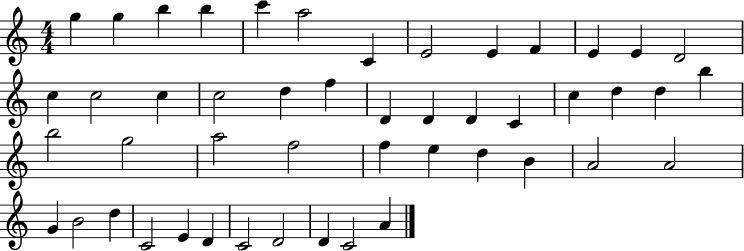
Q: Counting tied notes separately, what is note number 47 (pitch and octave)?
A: C4